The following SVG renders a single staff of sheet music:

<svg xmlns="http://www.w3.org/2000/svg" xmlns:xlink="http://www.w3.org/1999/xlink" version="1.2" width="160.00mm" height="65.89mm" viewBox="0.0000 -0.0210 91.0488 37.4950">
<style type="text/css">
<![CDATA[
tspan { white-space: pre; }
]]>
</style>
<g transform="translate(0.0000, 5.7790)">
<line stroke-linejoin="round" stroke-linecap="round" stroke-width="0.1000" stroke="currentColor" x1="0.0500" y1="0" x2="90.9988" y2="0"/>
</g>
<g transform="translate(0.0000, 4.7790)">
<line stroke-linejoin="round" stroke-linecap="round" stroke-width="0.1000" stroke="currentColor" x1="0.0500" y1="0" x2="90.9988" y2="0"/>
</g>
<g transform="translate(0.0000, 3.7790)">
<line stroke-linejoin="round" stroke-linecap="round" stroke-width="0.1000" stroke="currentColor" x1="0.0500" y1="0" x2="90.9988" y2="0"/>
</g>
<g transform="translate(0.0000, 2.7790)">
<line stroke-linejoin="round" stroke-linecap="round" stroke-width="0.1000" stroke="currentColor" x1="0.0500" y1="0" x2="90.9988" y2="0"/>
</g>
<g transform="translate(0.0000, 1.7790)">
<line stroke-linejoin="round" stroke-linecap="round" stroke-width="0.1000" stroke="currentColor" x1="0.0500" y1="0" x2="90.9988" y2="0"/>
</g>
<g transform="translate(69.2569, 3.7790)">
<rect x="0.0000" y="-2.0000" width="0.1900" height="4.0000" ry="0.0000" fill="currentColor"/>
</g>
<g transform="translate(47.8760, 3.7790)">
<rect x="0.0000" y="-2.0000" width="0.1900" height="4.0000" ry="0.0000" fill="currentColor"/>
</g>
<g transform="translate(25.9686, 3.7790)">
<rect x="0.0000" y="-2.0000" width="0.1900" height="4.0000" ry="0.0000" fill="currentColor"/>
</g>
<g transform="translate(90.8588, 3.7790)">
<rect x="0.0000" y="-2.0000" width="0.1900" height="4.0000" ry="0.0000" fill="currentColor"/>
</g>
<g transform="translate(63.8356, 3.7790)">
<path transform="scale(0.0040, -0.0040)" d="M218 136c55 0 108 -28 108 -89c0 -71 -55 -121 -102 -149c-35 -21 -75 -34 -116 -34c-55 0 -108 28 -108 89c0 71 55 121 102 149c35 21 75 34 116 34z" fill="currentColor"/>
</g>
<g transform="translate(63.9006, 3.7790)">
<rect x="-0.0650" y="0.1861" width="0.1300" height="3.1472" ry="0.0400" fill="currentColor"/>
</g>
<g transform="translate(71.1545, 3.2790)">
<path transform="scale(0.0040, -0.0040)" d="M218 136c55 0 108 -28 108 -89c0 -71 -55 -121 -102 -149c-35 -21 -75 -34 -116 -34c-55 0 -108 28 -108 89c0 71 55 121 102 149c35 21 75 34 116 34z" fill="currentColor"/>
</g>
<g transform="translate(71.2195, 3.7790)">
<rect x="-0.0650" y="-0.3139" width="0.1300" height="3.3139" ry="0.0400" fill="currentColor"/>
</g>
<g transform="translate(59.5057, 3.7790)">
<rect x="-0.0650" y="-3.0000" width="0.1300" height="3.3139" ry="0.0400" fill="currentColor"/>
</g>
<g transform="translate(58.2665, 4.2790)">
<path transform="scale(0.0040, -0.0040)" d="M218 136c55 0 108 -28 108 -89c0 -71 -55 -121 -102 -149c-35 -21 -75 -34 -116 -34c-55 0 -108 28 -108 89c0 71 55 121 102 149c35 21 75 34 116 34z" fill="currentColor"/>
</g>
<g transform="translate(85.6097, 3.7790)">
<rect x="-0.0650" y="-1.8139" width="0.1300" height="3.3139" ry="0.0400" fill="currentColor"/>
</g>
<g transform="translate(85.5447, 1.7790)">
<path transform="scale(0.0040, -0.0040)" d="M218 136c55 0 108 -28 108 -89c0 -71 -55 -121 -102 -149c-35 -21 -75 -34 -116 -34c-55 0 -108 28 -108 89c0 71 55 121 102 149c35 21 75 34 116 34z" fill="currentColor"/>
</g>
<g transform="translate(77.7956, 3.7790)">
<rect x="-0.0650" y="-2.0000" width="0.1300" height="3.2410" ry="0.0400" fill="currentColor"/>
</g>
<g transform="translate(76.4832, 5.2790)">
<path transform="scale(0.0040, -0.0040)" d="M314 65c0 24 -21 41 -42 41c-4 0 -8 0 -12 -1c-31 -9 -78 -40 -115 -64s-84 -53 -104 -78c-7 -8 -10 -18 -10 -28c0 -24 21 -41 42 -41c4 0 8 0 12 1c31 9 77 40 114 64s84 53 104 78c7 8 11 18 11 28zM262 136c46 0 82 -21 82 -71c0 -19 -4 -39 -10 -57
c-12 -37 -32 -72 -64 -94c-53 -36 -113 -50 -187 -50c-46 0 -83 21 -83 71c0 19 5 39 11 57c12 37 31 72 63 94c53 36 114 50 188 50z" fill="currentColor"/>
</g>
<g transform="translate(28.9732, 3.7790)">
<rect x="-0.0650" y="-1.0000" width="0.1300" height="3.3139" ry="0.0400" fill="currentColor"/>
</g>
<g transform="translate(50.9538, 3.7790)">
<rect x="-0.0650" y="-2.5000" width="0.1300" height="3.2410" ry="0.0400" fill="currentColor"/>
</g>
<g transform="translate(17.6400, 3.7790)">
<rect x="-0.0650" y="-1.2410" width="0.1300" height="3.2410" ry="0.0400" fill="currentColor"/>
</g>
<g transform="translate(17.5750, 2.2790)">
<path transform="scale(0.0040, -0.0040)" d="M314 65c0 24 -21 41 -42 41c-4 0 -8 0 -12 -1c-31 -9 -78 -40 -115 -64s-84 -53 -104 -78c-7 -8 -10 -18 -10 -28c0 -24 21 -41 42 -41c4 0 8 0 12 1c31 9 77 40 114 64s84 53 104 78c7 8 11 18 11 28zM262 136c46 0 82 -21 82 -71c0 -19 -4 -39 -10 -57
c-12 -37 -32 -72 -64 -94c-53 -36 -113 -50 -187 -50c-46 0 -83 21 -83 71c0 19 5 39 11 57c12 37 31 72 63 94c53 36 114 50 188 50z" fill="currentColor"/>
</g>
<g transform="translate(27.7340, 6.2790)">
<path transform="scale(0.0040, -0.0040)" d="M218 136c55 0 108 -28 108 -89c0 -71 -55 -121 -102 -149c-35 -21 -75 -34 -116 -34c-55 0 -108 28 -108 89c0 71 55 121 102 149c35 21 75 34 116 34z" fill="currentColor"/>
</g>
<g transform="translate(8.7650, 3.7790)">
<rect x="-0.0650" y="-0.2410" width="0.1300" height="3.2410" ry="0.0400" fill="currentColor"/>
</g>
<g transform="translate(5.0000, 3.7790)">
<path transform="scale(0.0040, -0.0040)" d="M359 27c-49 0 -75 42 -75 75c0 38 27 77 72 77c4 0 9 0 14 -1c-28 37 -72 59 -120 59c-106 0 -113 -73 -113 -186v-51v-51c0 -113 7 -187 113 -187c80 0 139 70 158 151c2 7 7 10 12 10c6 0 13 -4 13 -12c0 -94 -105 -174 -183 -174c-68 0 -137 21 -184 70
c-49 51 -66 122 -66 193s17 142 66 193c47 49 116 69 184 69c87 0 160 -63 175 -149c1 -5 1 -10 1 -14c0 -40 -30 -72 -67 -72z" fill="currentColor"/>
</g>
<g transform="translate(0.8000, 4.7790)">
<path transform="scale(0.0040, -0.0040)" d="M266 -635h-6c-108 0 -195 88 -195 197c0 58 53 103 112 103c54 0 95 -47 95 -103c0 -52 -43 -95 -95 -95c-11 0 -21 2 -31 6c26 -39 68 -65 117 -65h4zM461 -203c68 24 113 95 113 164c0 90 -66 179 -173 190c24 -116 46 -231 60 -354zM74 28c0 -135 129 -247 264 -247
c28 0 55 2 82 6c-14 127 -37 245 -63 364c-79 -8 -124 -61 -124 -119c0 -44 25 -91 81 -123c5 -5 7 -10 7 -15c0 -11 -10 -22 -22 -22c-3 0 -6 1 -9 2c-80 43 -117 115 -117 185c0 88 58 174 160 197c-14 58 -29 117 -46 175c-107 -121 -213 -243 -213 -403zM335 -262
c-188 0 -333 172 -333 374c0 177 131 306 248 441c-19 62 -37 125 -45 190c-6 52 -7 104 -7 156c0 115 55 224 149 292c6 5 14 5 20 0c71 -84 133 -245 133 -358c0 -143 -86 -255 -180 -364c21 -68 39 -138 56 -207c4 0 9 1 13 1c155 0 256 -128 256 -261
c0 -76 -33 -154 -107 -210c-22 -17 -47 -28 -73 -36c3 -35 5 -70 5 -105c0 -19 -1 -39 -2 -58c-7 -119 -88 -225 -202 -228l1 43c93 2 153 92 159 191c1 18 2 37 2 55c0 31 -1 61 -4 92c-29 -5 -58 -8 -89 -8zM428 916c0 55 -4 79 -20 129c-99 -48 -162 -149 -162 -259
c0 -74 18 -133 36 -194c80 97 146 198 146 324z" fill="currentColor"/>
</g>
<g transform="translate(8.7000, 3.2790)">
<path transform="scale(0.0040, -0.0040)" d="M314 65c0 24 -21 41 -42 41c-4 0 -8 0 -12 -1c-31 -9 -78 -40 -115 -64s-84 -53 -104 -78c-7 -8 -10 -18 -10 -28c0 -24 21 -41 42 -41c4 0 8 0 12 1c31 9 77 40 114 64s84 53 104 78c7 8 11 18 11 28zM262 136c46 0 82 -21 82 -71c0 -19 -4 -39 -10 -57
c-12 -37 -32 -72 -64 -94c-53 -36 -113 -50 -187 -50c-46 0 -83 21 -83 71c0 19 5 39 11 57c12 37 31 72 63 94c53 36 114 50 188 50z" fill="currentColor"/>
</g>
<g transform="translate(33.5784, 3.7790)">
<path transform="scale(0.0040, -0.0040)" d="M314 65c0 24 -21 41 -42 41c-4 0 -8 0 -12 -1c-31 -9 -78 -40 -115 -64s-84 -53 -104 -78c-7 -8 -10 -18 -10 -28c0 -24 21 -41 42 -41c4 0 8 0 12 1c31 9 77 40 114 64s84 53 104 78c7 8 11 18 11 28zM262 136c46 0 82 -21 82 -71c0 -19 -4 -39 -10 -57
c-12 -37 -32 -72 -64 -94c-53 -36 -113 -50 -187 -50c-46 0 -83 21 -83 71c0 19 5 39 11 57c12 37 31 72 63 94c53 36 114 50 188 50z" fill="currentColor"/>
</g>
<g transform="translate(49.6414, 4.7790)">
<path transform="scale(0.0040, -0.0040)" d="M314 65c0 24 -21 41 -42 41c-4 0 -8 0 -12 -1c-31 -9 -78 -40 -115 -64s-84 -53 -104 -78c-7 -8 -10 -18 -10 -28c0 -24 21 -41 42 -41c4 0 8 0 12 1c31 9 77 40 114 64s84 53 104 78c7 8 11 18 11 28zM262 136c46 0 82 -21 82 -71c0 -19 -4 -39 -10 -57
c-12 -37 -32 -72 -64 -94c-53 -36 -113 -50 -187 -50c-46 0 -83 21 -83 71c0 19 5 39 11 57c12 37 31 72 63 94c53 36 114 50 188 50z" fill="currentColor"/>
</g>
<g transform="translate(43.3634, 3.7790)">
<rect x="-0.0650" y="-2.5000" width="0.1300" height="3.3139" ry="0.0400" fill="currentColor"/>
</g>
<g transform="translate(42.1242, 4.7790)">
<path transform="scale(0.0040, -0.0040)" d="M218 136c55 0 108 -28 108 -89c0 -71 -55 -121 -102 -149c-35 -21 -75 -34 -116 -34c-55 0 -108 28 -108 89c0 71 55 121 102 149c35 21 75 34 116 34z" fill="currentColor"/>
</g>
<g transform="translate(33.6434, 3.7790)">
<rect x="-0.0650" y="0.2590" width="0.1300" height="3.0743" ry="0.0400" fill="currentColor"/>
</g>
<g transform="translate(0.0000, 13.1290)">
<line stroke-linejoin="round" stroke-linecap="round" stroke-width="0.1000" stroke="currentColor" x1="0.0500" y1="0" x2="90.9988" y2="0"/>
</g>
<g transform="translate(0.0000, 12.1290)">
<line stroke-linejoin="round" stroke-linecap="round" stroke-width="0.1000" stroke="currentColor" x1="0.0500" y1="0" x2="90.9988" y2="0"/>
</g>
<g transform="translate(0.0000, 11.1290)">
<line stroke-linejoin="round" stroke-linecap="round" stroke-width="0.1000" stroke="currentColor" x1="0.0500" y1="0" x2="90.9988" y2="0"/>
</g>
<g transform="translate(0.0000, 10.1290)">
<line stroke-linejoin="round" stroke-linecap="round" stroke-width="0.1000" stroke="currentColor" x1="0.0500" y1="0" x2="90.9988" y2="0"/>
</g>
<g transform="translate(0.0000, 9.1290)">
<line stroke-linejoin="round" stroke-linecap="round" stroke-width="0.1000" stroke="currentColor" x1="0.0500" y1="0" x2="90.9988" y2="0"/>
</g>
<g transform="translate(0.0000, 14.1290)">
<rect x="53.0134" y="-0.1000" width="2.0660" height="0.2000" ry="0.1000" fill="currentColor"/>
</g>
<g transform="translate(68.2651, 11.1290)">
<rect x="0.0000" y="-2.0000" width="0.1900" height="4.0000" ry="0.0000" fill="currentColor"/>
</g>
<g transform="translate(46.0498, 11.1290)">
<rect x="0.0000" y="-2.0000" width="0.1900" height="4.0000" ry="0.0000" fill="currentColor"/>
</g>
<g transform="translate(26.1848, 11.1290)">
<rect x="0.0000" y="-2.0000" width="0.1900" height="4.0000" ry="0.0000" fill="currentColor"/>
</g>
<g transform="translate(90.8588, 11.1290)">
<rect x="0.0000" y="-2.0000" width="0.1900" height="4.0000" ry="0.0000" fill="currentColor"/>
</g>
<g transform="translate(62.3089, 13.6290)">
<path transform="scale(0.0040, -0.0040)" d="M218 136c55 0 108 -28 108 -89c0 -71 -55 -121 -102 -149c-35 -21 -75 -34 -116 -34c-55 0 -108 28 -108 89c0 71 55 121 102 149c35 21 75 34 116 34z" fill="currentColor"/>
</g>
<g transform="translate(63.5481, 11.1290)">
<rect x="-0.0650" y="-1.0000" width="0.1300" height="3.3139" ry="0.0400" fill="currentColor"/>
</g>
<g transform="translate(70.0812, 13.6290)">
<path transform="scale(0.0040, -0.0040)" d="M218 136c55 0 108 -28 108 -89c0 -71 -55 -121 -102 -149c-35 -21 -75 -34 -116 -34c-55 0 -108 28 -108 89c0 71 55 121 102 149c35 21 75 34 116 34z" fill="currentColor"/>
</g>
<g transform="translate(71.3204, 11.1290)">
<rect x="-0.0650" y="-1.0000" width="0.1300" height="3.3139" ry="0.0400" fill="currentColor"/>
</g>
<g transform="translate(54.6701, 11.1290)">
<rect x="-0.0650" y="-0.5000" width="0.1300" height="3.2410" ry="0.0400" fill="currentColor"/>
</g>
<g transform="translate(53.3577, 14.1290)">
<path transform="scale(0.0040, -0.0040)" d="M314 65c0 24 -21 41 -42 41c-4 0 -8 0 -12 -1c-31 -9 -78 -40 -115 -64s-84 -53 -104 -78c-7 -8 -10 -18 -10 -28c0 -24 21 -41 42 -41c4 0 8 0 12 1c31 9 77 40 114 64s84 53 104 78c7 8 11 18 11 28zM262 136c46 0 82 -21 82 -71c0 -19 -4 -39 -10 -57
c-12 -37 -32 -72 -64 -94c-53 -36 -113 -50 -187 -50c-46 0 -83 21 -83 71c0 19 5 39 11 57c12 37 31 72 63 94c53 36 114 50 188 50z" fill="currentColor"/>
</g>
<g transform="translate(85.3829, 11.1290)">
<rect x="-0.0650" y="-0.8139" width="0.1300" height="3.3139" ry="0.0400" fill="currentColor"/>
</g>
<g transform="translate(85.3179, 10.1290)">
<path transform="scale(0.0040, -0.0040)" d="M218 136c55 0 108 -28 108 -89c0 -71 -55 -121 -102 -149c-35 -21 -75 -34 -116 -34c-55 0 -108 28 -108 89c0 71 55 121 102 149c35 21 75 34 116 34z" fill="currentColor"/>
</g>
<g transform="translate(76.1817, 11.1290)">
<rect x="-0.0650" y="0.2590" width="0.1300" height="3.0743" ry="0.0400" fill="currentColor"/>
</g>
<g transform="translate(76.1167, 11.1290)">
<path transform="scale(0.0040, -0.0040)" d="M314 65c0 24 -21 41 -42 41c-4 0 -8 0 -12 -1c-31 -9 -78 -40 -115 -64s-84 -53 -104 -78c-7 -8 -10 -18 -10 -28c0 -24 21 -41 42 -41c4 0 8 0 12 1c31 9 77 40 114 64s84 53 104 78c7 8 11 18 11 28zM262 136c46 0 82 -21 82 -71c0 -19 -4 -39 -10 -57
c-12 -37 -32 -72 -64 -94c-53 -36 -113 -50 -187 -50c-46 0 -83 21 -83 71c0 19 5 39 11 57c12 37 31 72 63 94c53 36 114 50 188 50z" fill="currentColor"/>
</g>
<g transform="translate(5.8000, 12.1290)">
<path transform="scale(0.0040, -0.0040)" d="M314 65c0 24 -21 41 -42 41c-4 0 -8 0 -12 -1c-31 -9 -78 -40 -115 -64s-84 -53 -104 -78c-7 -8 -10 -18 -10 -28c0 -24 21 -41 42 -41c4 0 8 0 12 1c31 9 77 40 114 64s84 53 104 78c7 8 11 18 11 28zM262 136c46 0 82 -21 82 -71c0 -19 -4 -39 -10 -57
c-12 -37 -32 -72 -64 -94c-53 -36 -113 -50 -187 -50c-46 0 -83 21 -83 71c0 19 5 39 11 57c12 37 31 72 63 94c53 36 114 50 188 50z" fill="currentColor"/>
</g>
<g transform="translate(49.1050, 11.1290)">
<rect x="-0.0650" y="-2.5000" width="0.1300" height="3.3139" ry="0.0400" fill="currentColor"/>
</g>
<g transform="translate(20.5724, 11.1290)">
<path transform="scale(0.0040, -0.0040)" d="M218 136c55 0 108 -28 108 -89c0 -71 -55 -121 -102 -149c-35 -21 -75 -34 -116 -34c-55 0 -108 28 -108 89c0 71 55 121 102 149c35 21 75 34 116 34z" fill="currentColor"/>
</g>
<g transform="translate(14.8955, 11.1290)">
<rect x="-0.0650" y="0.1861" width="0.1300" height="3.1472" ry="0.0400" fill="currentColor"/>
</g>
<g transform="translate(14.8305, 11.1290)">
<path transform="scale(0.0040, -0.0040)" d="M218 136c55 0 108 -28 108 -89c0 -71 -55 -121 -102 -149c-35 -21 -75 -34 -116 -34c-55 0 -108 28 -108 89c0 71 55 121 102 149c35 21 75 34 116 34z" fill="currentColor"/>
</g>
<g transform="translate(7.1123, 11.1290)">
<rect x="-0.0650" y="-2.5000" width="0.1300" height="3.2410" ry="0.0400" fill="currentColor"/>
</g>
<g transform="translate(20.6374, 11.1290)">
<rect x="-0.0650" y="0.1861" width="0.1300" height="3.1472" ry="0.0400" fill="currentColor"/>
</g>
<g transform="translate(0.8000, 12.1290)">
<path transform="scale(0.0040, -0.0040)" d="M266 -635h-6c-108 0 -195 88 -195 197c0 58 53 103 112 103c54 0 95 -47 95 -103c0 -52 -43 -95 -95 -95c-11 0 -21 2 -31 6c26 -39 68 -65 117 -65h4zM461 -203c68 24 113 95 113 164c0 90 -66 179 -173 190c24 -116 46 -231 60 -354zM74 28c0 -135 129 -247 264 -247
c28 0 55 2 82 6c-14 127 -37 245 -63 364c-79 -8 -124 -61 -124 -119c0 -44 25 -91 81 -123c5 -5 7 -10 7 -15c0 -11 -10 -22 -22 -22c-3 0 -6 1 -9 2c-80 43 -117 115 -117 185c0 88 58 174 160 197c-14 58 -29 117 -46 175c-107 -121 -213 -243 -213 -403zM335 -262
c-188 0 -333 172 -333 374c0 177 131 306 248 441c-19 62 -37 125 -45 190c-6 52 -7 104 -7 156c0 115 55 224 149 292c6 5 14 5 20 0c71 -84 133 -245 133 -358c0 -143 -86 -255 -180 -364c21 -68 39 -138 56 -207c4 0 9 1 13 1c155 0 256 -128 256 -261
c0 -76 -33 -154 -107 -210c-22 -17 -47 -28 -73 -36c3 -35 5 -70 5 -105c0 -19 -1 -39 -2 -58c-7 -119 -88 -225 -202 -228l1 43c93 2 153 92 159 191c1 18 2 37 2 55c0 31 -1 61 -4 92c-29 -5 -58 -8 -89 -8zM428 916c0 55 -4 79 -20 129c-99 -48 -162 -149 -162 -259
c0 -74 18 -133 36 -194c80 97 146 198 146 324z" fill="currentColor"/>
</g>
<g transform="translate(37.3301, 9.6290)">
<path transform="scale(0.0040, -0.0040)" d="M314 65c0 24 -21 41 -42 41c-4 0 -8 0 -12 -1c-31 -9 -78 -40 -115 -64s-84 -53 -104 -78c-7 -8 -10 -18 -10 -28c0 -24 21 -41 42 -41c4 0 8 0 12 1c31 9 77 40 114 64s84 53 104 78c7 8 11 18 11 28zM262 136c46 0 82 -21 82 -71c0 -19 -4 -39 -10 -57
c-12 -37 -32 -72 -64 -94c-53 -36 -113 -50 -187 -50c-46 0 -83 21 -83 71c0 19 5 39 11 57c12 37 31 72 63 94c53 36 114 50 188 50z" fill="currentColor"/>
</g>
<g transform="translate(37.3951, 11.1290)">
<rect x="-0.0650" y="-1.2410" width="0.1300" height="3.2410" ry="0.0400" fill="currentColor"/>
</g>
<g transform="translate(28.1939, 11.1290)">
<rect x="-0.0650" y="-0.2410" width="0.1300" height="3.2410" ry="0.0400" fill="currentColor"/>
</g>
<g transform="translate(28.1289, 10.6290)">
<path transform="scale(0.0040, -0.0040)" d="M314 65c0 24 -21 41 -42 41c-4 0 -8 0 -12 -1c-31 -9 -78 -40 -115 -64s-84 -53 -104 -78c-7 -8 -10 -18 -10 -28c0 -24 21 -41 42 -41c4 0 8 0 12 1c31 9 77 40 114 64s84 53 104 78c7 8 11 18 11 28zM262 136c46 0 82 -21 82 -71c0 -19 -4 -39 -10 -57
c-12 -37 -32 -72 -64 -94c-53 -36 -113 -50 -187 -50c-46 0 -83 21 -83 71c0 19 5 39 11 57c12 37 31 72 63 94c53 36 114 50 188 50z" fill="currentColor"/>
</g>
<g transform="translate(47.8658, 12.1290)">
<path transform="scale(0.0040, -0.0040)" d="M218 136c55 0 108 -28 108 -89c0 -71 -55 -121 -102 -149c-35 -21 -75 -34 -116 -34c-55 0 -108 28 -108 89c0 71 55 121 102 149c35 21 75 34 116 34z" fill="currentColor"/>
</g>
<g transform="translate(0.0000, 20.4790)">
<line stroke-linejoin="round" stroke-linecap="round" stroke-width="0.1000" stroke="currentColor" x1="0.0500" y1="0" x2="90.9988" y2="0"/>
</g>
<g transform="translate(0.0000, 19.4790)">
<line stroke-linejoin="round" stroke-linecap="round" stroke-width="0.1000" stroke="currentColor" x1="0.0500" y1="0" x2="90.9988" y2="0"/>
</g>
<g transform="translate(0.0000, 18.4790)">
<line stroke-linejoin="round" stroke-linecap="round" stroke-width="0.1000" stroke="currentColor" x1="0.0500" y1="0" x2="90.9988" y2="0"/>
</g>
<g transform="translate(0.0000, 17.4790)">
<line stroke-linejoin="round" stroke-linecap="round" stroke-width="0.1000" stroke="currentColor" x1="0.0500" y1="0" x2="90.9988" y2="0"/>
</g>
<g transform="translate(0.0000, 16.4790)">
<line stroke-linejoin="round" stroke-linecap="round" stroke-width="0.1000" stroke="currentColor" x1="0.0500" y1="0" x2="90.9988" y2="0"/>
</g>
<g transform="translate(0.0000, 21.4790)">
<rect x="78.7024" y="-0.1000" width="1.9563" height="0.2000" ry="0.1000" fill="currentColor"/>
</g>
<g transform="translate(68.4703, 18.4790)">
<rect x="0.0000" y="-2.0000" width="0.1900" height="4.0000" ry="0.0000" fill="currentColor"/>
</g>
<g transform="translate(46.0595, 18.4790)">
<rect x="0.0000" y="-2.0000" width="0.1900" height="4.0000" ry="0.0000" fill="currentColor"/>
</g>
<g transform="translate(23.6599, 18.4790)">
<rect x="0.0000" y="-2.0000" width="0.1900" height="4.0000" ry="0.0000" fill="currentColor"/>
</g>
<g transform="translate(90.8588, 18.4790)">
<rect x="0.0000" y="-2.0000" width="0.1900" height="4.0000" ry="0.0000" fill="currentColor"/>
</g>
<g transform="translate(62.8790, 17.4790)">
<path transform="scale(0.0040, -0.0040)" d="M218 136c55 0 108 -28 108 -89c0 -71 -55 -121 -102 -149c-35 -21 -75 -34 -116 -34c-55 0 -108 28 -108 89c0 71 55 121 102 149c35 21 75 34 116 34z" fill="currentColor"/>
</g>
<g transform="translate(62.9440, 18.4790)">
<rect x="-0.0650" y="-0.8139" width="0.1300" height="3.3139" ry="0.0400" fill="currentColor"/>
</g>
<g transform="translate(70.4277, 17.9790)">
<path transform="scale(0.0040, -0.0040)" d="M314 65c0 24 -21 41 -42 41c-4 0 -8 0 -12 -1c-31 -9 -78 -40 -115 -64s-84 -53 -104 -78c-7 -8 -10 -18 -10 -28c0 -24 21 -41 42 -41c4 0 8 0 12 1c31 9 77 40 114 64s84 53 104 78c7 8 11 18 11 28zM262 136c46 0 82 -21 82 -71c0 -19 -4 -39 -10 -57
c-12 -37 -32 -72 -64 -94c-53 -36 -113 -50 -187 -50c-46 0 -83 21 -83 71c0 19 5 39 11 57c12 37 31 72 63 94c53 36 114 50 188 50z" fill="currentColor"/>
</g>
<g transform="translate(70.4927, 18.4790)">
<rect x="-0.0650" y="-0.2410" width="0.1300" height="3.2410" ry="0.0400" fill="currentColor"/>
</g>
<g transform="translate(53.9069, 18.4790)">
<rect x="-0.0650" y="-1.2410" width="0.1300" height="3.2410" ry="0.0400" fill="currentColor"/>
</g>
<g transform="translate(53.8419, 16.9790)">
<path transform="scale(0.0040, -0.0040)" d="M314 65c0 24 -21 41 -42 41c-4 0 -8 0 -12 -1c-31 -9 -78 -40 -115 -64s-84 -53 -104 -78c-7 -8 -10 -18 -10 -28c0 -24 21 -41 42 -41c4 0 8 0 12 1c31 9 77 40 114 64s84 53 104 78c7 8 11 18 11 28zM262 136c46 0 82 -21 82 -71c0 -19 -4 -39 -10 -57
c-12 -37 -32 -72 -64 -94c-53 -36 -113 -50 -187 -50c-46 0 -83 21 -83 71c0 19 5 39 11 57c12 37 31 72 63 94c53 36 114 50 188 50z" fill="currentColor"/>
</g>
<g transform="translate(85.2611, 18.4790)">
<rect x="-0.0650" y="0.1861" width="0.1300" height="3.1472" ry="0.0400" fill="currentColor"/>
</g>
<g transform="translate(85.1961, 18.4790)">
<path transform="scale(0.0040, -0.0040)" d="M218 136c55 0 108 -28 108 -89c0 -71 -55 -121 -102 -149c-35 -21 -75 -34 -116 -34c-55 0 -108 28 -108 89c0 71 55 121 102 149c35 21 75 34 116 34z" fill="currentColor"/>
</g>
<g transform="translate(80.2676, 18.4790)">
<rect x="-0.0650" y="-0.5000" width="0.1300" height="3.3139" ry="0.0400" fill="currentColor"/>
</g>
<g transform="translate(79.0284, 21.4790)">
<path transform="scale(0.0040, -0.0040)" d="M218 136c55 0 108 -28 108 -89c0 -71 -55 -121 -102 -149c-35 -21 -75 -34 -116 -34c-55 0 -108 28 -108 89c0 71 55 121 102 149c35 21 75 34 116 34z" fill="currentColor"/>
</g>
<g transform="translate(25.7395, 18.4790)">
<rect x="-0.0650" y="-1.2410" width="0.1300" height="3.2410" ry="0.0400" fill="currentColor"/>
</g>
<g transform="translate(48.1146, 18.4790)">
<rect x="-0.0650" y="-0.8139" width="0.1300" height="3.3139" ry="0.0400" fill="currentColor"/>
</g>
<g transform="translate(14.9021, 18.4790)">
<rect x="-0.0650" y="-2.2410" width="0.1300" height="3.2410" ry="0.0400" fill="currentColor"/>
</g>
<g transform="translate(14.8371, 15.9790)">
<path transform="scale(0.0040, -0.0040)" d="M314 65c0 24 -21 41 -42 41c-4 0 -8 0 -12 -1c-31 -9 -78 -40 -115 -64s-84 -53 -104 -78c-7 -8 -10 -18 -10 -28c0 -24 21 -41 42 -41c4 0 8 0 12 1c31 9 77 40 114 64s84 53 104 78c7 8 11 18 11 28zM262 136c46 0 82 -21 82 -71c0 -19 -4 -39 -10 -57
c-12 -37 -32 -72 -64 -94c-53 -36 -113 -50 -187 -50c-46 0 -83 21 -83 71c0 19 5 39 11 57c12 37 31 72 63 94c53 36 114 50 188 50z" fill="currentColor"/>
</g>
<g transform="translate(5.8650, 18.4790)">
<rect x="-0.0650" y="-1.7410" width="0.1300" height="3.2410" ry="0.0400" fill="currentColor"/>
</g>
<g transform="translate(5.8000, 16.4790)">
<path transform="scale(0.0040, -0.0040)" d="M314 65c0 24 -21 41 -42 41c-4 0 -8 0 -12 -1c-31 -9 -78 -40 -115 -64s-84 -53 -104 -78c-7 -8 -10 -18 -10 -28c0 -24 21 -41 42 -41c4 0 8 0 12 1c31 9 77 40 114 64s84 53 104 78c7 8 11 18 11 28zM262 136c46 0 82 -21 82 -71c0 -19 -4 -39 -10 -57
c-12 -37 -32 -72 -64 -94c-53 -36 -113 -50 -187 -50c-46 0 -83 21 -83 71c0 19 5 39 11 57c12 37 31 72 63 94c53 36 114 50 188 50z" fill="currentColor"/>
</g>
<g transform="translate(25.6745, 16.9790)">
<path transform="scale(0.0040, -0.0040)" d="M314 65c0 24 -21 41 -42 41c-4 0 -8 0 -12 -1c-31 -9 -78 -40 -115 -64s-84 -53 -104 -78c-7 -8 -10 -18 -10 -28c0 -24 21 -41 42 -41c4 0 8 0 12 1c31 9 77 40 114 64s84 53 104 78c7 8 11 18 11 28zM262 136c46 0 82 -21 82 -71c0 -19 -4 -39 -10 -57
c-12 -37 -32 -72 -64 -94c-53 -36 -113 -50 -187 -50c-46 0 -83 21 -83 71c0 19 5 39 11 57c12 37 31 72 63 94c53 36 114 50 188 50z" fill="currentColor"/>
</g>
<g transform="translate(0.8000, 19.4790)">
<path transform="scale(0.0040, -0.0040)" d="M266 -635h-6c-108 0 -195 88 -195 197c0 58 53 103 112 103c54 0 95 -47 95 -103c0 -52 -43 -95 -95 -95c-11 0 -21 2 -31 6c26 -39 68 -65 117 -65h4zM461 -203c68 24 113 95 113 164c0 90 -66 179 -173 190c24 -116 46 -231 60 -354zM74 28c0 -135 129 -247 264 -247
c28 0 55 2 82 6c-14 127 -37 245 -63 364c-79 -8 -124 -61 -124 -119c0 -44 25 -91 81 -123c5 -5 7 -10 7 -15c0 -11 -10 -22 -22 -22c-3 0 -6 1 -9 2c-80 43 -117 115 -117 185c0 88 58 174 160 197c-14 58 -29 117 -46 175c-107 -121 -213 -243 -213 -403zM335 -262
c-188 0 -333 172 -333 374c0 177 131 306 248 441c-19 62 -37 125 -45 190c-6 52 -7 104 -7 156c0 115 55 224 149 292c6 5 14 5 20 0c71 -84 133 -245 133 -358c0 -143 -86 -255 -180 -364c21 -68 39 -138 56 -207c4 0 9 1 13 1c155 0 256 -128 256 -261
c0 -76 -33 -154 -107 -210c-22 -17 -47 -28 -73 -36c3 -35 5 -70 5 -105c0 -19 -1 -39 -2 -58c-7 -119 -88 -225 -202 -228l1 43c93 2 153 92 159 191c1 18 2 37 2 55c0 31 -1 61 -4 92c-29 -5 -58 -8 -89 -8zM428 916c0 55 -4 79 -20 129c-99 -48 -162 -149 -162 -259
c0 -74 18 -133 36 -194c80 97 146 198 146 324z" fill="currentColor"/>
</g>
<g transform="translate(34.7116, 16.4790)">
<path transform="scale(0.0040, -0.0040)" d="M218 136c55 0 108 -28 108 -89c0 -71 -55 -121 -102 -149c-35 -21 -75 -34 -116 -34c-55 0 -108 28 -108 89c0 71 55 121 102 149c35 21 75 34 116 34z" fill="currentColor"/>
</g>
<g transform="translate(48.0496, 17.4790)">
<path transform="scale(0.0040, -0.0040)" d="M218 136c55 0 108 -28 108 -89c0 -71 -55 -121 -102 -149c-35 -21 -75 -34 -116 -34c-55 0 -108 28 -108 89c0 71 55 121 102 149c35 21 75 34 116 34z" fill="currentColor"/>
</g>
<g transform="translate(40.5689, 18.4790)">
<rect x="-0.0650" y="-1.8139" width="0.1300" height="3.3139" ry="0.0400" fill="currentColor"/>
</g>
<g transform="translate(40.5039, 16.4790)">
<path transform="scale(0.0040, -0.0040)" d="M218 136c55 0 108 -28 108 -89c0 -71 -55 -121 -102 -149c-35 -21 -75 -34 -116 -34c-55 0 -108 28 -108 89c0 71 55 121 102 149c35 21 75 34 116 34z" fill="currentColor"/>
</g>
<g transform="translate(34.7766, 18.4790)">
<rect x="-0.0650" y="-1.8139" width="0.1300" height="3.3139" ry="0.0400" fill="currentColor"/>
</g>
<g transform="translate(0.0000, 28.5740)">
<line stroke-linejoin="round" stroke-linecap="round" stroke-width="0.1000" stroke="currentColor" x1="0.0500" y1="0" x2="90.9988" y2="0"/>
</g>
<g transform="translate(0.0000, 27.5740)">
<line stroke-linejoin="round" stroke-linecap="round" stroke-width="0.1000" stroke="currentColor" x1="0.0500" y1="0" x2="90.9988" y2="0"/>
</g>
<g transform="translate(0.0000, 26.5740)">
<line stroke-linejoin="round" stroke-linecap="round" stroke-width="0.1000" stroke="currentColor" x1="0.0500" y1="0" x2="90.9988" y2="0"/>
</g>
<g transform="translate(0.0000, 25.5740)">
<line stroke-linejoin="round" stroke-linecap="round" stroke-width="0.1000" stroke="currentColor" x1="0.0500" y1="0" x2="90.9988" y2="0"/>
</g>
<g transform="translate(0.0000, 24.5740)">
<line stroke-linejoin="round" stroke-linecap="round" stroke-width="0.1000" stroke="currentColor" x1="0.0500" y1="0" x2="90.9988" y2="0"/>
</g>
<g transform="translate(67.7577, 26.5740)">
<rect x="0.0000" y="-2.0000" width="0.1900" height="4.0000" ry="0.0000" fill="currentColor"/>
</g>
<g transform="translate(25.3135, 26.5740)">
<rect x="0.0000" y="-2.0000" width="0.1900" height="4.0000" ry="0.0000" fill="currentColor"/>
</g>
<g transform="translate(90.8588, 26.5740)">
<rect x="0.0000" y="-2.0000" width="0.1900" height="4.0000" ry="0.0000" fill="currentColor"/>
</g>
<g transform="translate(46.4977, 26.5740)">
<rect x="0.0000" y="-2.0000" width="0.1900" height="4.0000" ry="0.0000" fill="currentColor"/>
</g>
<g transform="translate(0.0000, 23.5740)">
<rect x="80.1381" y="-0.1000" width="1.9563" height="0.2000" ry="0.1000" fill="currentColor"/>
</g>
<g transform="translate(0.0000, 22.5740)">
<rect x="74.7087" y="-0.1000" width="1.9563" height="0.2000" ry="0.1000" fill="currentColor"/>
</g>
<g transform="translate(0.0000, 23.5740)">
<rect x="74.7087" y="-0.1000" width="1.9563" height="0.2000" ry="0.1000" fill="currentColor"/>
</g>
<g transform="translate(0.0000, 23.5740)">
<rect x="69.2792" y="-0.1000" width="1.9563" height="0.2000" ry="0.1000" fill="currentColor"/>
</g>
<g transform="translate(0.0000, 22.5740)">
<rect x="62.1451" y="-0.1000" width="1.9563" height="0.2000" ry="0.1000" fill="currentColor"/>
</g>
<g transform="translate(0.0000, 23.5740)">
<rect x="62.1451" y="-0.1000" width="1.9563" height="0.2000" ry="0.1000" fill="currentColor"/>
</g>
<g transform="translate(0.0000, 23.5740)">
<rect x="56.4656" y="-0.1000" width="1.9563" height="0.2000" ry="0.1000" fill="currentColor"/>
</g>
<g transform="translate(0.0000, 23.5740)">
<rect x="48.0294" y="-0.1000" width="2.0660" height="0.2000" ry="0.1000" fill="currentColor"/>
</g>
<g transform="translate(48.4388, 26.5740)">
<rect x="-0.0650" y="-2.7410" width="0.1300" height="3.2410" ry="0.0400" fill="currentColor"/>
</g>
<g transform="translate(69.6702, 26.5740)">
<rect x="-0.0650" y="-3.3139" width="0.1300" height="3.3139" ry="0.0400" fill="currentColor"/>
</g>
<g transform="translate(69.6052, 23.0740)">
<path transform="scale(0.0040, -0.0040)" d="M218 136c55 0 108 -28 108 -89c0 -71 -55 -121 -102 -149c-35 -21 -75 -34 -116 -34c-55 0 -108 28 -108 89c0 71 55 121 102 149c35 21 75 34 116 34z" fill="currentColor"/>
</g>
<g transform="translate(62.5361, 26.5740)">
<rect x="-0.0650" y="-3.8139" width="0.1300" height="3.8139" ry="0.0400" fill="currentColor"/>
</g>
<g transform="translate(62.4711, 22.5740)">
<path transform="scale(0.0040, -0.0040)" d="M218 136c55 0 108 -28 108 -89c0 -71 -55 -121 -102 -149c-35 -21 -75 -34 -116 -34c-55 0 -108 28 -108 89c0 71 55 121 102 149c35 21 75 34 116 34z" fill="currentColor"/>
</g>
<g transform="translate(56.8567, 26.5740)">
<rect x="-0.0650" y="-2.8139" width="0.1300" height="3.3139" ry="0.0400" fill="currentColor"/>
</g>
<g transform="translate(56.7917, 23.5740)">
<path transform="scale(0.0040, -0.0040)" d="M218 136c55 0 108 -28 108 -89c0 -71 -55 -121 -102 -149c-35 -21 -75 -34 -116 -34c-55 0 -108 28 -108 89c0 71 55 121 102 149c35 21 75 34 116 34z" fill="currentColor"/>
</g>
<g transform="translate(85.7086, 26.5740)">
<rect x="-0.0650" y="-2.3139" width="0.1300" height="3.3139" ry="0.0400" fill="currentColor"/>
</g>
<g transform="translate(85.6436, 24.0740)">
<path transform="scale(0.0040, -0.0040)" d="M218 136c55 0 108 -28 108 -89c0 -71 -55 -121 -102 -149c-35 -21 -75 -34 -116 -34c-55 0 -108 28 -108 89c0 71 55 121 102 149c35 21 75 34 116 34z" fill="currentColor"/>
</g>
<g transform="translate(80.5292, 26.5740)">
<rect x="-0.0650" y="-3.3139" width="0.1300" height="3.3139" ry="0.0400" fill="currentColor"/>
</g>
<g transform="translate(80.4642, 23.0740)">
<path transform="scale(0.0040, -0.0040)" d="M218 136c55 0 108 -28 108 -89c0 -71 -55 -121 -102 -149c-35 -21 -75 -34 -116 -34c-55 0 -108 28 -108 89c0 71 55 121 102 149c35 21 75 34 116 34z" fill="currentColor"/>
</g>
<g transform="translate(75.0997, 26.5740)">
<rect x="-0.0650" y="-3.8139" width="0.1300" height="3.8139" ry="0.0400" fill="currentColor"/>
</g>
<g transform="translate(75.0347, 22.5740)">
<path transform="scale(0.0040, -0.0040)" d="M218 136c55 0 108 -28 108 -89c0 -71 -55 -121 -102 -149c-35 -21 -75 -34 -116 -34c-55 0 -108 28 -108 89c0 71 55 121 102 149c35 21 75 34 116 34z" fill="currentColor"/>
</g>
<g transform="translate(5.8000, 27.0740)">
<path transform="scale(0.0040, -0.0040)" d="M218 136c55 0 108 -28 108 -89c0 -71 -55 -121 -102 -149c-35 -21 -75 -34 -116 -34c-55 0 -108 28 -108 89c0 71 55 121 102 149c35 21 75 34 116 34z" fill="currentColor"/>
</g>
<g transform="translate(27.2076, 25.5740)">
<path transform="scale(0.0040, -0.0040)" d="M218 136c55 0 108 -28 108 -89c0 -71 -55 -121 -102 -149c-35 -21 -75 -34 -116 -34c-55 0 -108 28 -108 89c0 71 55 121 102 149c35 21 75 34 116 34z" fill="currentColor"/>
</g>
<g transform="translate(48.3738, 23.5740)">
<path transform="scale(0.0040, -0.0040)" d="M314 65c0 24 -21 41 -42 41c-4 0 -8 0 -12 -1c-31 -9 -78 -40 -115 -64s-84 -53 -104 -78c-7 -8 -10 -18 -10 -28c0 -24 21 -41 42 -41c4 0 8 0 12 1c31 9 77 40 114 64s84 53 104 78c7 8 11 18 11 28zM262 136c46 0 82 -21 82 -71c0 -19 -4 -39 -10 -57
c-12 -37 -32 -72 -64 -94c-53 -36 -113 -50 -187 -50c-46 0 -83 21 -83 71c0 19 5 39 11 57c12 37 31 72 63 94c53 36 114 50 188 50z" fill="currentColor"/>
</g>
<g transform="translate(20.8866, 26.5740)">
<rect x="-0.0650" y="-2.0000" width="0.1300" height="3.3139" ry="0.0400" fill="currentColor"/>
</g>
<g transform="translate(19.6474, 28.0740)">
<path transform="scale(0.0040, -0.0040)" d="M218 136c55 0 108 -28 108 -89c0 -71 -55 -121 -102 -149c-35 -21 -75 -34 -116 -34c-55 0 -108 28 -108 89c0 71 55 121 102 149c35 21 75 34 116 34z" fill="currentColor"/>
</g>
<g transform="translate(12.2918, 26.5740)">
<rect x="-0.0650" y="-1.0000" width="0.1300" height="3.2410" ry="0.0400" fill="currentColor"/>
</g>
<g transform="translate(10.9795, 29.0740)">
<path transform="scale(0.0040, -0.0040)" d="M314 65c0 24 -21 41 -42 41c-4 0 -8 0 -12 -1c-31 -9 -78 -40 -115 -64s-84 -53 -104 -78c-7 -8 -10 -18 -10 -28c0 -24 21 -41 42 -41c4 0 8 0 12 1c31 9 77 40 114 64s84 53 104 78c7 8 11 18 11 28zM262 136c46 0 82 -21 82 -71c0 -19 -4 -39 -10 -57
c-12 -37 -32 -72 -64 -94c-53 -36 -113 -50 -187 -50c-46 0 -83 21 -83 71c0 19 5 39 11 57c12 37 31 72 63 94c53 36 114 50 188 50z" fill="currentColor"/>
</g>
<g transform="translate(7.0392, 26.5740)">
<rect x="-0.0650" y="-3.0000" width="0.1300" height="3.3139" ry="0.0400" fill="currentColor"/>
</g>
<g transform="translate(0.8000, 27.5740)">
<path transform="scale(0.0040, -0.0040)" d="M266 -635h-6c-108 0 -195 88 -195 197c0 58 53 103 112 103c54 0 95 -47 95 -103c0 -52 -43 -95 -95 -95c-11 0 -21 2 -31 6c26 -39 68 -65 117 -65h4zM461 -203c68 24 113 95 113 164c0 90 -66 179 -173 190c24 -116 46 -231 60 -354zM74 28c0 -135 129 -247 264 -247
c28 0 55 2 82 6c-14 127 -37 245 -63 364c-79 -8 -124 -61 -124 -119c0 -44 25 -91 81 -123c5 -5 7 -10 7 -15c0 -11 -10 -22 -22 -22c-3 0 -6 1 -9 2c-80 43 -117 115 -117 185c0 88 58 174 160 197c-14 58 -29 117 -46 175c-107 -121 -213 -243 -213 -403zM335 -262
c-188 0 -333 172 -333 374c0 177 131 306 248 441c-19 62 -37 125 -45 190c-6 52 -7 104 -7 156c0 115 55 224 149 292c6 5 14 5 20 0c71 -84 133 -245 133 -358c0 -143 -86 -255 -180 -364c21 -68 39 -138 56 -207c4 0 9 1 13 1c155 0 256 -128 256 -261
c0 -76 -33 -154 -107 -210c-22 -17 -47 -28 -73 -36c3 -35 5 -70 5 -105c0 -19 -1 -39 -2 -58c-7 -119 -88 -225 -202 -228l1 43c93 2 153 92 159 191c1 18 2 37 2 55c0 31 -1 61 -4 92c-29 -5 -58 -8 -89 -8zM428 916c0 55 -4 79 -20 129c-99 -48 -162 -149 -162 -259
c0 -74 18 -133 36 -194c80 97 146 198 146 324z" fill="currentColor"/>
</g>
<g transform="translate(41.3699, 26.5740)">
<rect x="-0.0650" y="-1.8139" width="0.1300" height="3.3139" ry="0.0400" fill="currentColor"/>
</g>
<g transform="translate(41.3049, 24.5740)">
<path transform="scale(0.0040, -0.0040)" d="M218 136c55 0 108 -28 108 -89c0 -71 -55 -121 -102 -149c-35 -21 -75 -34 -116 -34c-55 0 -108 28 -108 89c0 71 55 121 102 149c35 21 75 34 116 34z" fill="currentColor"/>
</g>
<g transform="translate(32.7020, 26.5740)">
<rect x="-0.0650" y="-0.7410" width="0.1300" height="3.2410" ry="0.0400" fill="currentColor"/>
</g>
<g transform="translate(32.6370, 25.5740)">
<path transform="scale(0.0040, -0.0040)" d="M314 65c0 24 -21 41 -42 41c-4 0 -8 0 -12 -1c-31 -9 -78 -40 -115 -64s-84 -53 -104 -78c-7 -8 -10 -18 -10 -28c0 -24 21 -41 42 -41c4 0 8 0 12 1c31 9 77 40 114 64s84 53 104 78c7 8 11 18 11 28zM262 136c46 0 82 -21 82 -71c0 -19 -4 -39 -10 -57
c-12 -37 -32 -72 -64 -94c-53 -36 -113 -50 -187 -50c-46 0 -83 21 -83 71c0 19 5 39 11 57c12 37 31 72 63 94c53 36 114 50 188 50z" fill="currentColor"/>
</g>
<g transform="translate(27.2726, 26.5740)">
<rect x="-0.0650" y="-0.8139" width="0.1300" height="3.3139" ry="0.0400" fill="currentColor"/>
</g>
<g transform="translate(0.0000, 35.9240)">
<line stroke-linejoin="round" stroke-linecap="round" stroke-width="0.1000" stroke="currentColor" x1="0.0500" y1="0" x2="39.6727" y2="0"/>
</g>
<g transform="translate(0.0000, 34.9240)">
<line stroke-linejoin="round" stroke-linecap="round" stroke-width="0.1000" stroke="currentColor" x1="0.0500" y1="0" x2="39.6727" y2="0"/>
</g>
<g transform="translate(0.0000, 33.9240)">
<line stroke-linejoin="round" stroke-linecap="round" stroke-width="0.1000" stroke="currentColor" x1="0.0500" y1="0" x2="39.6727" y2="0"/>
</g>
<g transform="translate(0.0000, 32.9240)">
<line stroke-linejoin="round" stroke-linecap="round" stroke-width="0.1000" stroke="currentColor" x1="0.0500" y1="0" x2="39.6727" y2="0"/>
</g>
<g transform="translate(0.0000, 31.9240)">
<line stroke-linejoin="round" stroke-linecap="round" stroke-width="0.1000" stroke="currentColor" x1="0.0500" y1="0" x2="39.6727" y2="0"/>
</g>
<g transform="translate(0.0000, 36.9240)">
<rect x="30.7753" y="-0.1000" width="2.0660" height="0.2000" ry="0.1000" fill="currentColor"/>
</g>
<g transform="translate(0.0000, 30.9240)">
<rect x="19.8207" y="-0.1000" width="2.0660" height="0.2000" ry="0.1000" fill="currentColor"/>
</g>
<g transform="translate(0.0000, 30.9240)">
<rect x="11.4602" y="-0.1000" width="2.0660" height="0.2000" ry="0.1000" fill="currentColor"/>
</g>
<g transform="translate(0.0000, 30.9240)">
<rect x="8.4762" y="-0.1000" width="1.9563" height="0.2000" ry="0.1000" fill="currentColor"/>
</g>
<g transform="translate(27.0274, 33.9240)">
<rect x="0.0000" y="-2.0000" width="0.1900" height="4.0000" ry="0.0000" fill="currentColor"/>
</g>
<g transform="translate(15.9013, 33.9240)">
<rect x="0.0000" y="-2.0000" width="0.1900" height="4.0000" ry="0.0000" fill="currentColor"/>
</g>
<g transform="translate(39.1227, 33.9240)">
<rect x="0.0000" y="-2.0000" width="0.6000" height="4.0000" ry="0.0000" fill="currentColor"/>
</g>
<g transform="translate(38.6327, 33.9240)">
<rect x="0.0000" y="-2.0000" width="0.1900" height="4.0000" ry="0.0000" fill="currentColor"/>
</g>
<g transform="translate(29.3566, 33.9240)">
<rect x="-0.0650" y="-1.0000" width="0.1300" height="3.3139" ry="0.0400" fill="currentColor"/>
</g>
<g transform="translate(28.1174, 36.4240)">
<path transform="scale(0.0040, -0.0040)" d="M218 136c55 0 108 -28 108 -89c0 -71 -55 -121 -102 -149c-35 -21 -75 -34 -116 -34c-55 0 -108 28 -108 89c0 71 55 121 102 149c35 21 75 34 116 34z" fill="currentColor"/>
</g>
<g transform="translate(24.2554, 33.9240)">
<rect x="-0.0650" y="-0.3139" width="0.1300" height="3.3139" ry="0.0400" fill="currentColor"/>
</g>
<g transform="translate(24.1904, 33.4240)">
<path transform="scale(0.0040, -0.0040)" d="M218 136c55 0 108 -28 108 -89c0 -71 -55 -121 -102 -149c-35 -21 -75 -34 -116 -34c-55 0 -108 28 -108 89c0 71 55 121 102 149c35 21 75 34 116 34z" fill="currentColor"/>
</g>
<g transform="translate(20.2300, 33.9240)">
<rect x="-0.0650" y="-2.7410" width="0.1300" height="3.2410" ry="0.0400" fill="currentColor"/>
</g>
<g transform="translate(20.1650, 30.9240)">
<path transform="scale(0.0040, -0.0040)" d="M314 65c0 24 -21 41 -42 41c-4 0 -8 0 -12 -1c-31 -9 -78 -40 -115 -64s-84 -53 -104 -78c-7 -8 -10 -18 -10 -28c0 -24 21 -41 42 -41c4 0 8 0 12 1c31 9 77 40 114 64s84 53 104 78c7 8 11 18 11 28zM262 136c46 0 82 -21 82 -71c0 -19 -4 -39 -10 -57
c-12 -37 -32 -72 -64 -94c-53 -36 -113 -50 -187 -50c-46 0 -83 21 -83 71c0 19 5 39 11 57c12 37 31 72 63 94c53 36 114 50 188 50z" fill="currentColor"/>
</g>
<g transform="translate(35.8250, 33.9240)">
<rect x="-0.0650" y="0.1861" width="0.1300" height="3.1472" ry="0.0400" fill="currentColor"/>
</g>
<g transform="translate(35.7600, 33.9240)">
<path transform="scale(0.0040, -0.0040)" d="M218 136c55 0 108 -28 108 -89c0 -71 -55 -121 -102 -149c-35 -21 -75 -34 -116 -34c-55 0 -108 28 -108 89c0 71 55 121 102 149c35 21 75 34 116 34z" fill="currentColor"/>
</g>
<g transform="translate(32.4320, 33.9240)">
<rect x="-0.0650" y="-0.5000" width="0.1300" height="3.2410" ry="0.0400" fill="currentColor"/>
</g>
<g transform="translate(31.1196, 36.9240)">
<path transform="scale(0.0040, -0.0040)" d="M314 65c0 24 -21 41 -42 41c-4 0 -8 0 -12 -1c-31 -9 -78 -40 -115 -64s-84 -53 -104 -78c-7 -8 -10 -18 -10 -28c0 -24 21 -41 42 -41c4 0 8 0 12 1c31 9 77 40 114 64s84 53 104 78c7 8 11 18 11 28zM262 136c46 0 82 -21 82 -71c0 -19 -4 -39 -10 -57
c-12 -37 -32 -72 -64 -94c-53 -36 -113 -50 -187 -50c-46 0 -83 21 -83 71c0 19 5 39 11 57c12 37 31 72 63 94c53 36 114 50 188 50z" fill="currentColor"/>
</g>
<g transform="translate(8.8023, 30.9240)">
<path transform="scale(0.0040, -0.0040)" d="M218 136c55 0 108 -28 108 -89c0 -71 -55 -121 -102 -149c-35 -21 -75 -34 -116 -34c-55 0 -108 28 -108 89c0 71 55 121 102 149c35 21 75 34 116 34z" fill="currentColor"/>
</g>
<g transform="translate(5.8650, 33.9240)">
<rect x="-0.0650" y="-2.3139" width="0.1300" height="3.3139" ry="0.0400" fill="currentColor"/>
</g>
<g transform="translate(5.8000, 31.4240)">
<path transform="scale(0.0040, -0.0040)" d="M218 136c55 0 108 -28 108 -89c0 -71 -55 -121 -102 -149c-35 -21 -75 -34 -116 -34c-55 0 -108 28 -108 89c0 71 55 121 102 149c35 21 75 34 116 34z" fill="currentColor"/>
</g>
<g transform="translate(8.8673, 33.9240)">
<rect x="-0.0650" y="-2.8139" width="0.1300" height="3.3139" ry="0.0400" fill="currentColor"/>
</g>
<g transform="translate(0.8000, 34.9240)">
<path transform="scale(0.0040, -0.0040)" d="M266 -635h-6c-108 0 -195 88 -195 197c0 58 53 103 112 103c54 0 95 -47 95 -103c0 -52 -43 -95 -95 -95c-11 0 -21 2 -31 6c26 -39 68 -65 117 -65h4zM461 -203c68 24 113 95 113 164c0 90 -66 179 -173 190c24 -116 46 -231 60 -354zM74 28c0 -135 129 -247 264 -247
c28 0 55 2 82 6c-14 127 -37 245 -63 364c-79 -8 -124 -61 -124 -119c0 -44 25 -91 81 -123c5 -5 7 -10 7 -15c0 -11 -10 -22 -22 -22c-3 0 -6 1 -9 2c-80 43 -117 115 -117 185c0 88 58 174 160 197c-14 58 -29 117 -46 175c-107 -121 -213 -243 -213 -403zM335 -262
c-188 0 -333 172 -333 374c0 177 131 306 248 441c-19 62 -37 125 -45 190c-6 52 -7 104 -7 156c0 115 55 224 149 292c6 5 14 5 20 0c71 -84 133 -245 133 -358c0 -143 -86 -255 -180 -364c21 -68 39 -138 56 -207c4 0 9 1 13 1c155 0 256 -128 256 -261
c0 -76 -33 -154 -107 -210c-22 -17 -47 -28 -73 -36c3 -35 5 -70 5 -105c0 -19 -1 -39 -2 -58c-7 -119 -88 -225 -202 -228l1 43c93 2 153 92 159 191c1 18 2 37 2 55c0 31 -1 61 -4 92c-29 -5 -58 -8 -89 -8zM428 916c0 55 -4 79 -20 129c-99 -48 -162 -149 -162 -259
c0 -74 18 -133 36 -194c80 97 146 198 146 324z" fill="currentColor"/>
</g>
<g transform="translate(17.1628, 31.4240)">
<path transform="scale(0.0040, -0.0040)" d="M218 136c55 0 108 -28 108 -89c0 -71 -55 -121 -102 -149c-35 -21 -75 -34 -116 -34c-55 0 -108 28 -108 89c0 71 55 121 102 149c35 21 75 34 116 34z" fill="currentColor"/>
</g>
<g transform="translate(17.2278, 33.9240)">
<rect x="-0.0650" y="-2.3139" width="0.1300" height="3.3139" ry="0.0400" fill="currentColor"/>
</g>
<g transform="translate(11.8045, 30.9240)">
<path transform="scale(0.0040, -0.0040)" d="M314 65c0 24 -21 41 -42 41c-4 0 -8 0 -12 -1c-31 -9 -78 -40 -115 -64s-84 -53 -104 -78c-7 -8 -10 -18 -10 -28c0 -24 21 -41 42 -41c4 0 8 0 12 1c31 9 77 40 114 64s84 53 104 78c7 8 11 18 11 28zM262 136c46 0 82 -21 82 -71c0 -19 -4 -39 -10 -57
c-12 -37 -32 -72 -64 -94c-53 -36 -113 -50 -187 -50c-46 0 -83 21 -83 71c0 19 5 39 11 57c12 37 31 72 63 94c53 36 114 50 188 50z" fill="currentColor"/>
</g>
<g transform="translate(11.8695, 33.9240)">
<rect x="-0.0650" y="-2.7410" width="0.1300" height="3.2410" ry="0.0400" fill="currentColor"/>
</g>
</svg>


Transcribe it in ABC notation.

X:1
T:
M:C
L:1/8
K:C
c4 e4 | D2 B4 G2 | G4 A2 B2 | c2 F4 f2 |
G4 B2 B2 | c4 e4 | G2 C4 D2 | D2 B4 d2 |
f4 g4 | e4 f2 f2 | d2 e4 d2 | c4 C2 B2 |
A2 D4 F2 | d2 d4 f2 | a4 a2 c'2 | b2 c'2 b2 g2 |
g2 a2 a4 | g2 a4 c2 | D2 C4 B2 |]